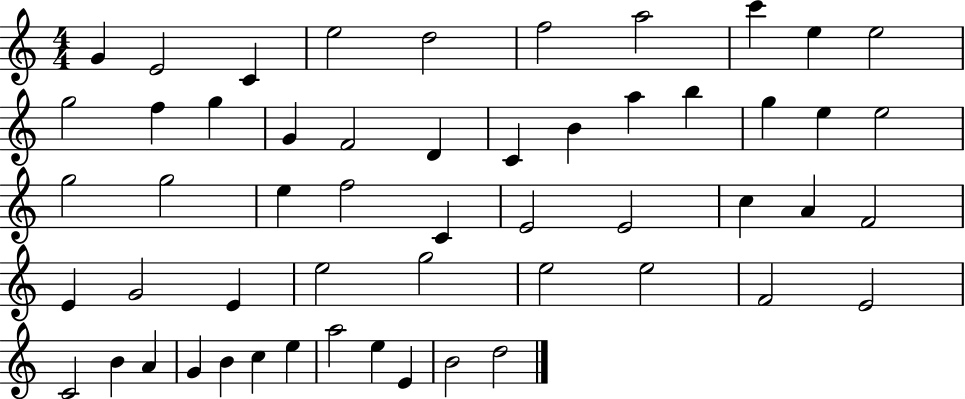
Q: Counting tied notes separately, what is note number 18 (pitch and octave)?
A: B4